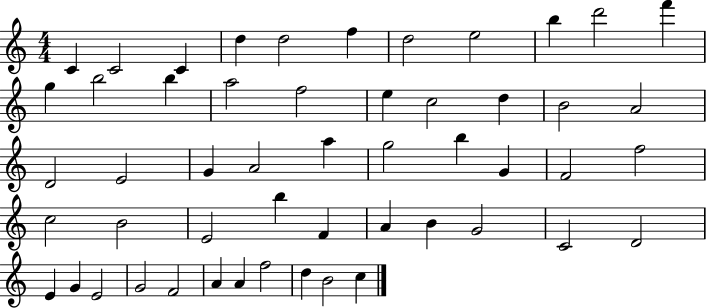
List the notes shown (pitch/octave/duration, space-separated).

C4/q C4/h C4/q D5/q D5/h F5/q D5/h E5/h B5/q D6/h F6/q G5/q B5/h B5/q A5/h F5/h E5/q C5/h D5/q B4/h A4/h D4/h E4/h G4/q A4/h A5/q G5/h B5/q G4/q F4/h F5/h C5/h B4/h E4/h B5/q F4/q A4/q B4/q G4/h C4/h D4/h E4/q G4/q E4/h G4/h F4/h A4/q A4/q F5/h D5/q B4/h C5/q